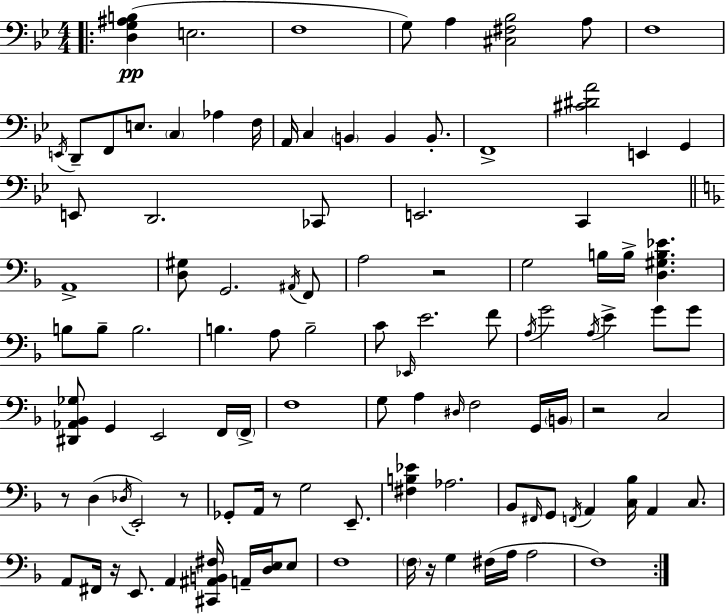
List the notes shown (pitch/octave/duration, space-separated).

[D3,G3,A#3,B3]/q E3/h. F3/w G3/e A3/q [C#3,F#3,Bb3]/h A3/e F3/w {E2/s} D2/e F2/e E3/e. C3/q Ab3/q F3/s A2/s C3/q B2/q B2/q B2/e. F2/w [C#4,D#4,A4]/h E2/q G2/q E2/e D2/h. Cb2/e E2/h. C2/q A2/w [D3,G#3]/e G2/h. {A#2/s} F2/e A3/h R/h G3/h B3/s B3/s [D3,G#3,B3,Eb4]/q. B3/e B3/e B3/h. B3/q. A3/e B3/h C4/e {Eb2/s} E4/h. F4/e {A3/s} G4/h {A3/s} E4/q G4/e G4/e [D#2,Ab2,Bb2,Gb3]/e G2/q E2/h F2/s F2/s F3/w G3/e A3/q {D#3/s} F3/h G2/s B2/s R/h C3/h R/e D3/q {Db3/s} E2/h R/e Gb2/e A2/s R/e G3/h E2/e. [F#3,B3,Eb4]/q Ab3/h. Bb2/e {F#2/s} G2/e {F2/s} A2/q [C3,Bb3]/s A2/q C3/e. A2/e F#2/s R/s E2/e. A2/q [C#2,A#2,B2,F#3]/s A2/s [D3,E3]/s E3/e F3/w F3/s R/s G3/q F#3/s A3/s A3/h F3/w